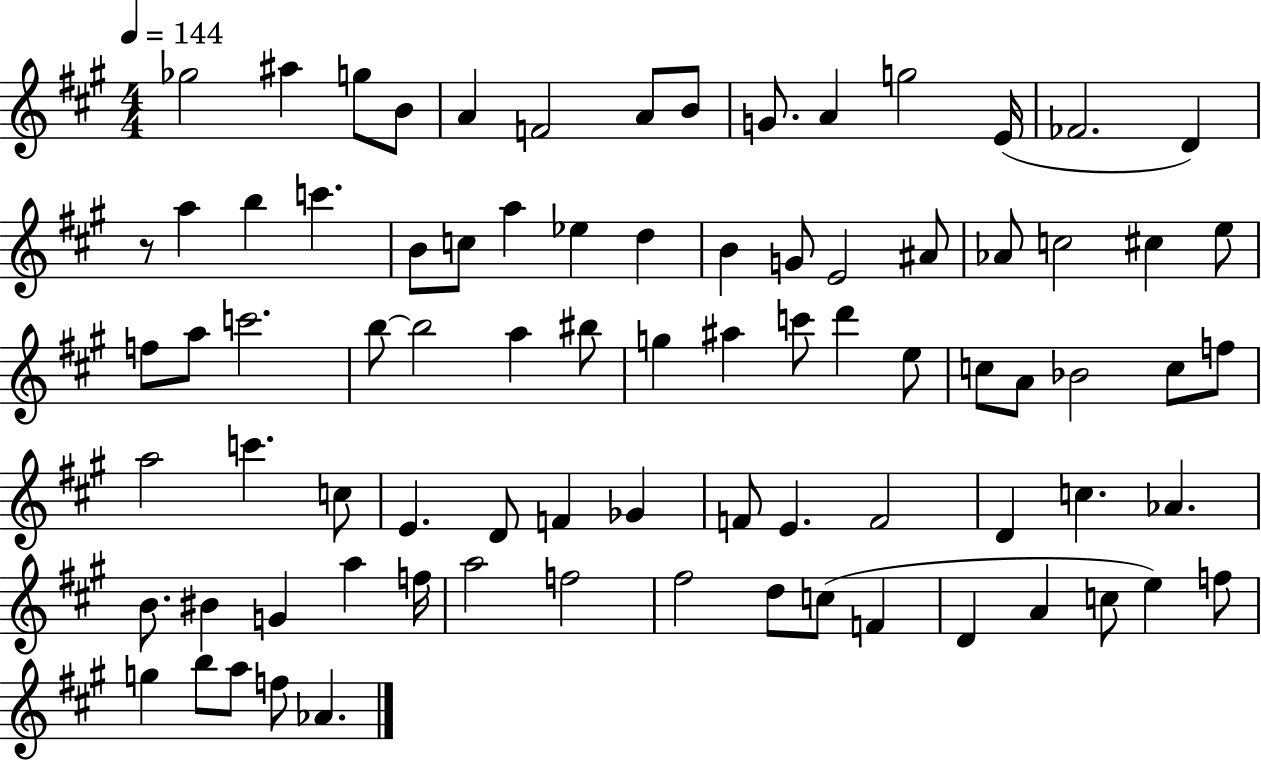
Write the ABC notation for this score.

X:1
T:
M:4/4
L:1/8
Q:1/4=144
K:A
_g4 ^a2 =g B | A2 =F4 A B | =G3/2 A2 =g4 (E/2 | _F6 D2) |
z a2 b2 =c'3 | B =c a2 _e2 d2 | B2 =G E4 ^A | _A =c4 ^c2 e |
=f a =c'6 | b- b4 a2 ^b | =g2 ^a2 =c' d'2 e | =c A _B4 =c =f |
a4 =c'3 =c | E3 D =F2 _G2 | =F E3 =F4 | D2 =c3 _A3 |
B3/2 ^B2 =G2 a2 =f/2 | a4 =f4 | f4 d (=c =F2 | D2 A2 =c e2) =f |
=g2 b a =f _A3 |]